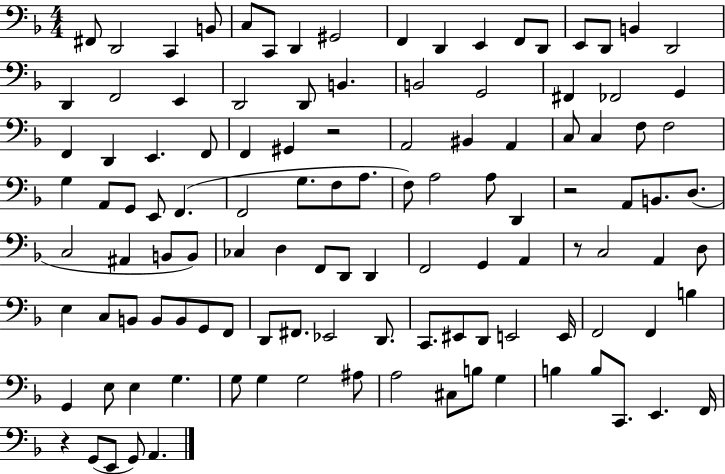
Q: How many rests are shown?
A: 4